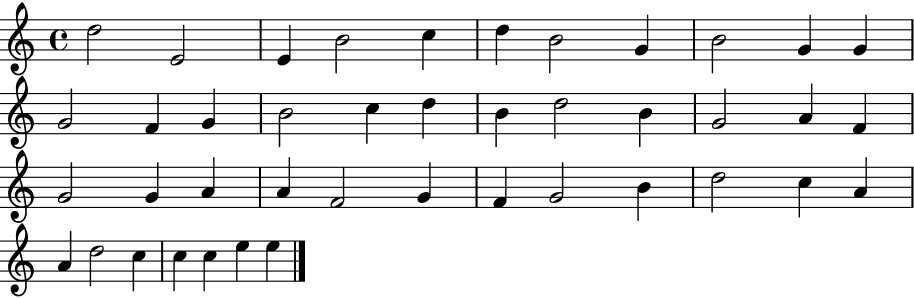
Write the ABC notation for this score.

X:1
T:
M:C
L:1/8
K:C
d4 E4 | E2 B4 c2 | d2 B4 G2 | B4 G2 G2 |
G4 F2 G2 | B4 c2 d2 | B2 d4 B2 | G4 A2 F2 |
G4 G2 A2 | A2 F4 G2 | F2 G4 B2 | d4 c2 A2 |
A2 d4 c2 | c2 c2 e2 e2 |]